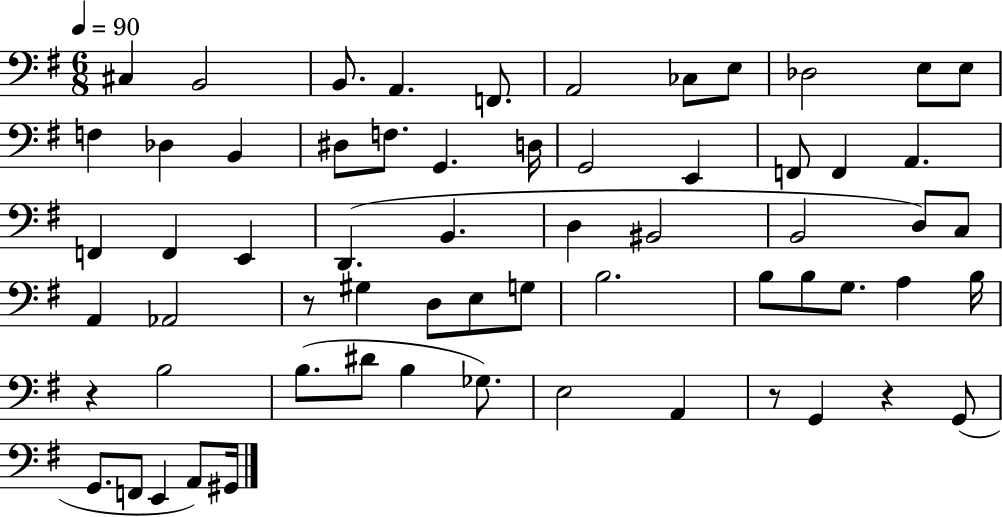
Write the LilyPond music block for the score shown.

{
  \clef bass
  \numericTimeSignature
  \time 6/8
  \key g \major
  \tempo 4 = 90
  cis4 b,2 | b,8. a,4. f,8. | a,2 ces8 e8 | des2 e8 e8 | \break f4 des4 b,4 | dis8 f8. g,4. d16 | g,2 e,4 | f,8 f,4 a,4. | \break f,4 f,4 e,4 | d,4.( b,4. | d4 bis,2 | b,2 d8) c8 | \break a,4 aes,2 | r8 gis4 d8 e8 g8 | b2. | b8 b8 g8. a4 b16 | \break r4 b2 | b8.( dis'8 b4 ges8.) | e2 a,4 | r8 g,4 r4 g,8( | \break g,8. f,8 e,4 a,8) gis,16 | \bar "|."
}